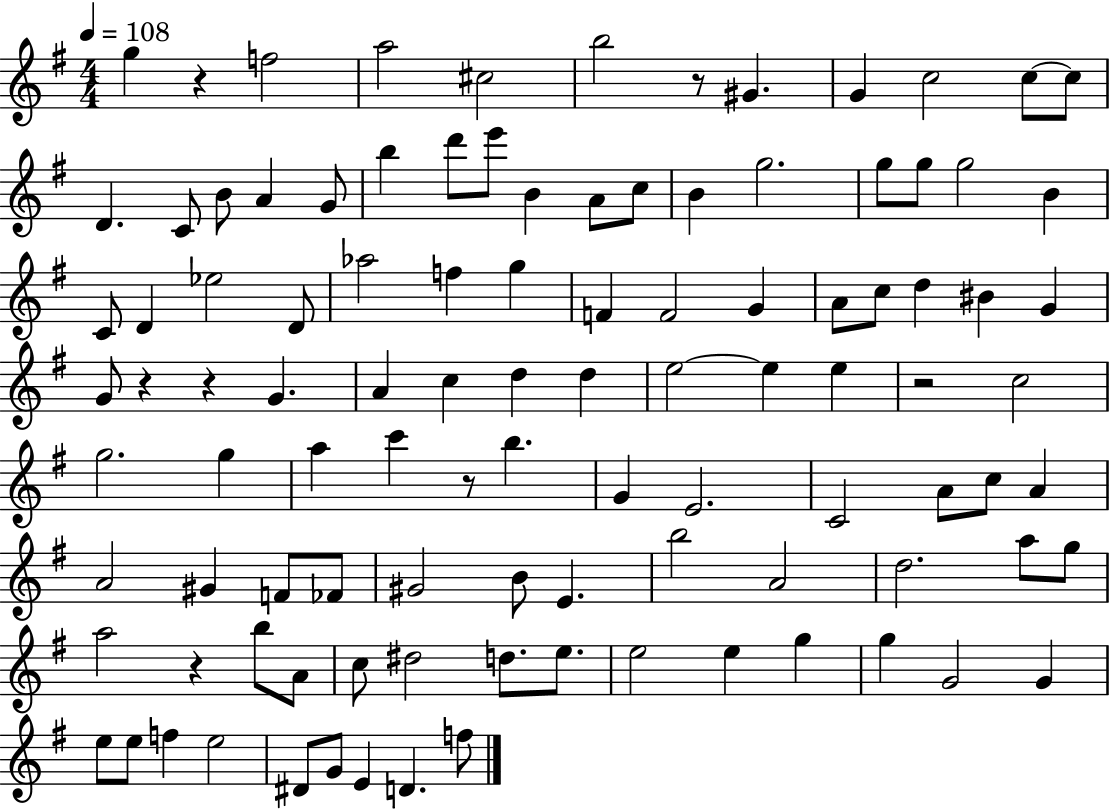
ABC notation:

X:1
T:
M:4/4
L:1/8
Q:1/4=108
K:G
g2 z2 =f4 | a4 ^c4 | b4 z ^G3 | G2 c4 c- c |
D3 C B A2 G | b2 d' e' B2 A c | B2 g6 | g g g4 B2 |
C D2 _e4 D | _a4 =f2 g2 | =F2 =F4 G2 | A c d2 ^B2 G2 |
G z2 z2 G3 | A2 c2 d2 d2 | e4- e2 e2 | z4 c4 |
g6 g2 | a2 c'2 z b3 | G2 E6 | C4 A c A2 |
A4 ^G2 =F _F | ^G4 B E3 | b4 A4 | d6 a g |
a4 z2 b A | c ^d4 =d3/2 e3/2 | e4 e2 g2 | g2 G4 G2 |
e e =f2 e4 | ^D G E2 =D3 =f |]